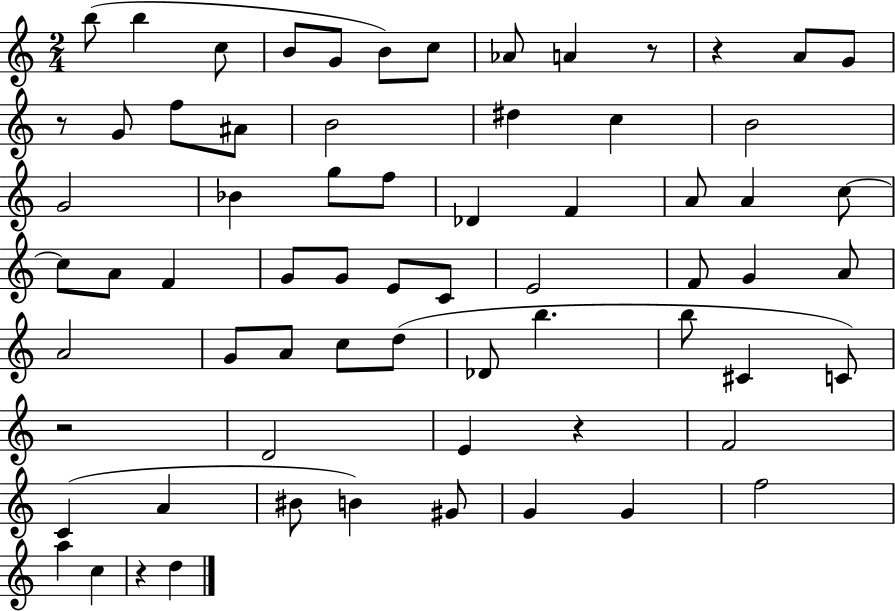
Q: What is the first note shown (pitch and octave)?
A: B5